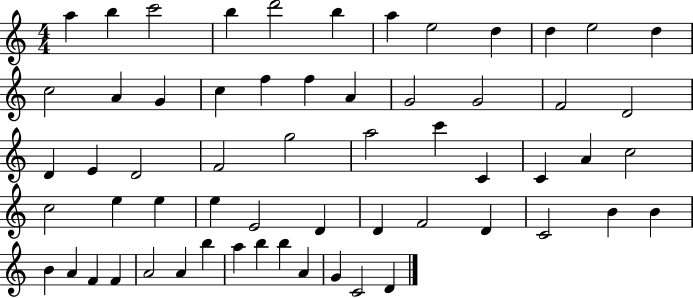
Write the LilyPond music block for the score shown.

{
  \clef treble
  \numericTimeSignature
  \time 4/4
  \key c \major
  a''4 b''4 c'''2 | b''4 d'''2 b''4 | a''4 e''2 d''4 | d''4 e''2 d''4 | \break c''2 a'4 g'4 | c''4 f''4 f''4 a'4 | g'2 g'2 | f'2 d'2 | \break d'4 e'4 d'2 | f'2 g''2 | a''2 c'''4 c'4 | c'4 a'4 c''2 | \break c''2 e''4 e''4 | e''4 e'2 d'4 | d'4 f'2 d'4 | c'2 b'4 b'4 | \break b'4 a'4 f'4 f'4 | a'2 a'4 b''4 | a''4 b''4 b''4 a'4 | g'4 c'2 d'4 | \break \bar "|."
}